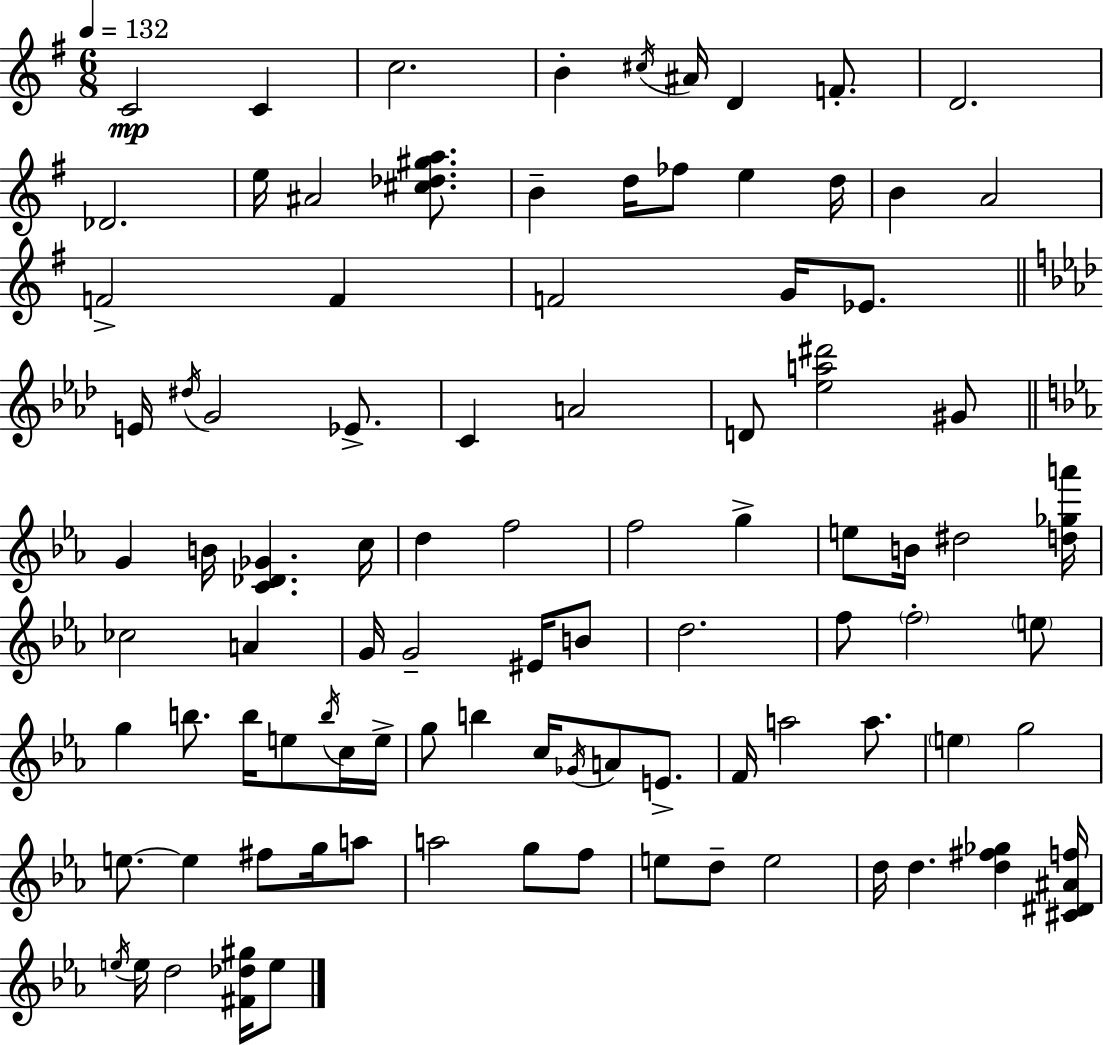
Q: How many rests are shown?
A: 0